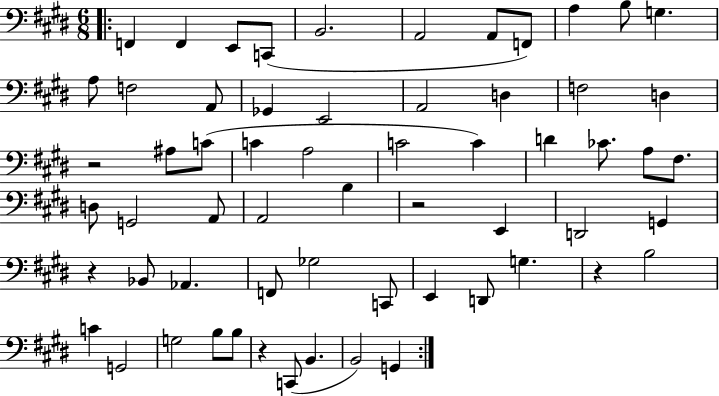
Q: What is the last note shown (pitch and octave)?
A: G2